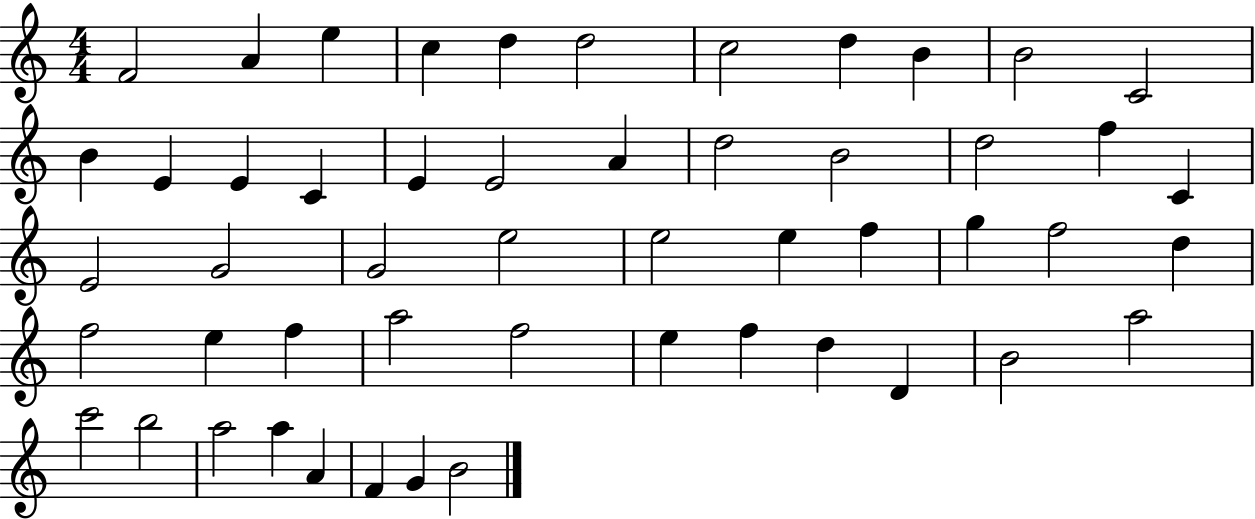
{
  \clef treble
  \numericTimeSignature
  \time 4/4
  \key c \major
  f'2 a'4 e''4 | c''4 d''4 d''2 | c''2 d''4 b'4 | b'2 c'2 | \break b'4 e'4 e'4 c'4 | e'4 e'2 a'4 | d''2 b'2 | d''2 f''4 c'4 | \break e'2 g'2 | g'2 e''2 | e''2 e''4 f''4 | g''4 f''2 d''4 | \break f''2 e''4 f''4 | a''2 f''2 | e''4 f''4 d''4 d'4 | b'2 a''2 | \break c'''2 b''2 | a''2 a''4 a'4 | f'4 g'4 b'2 | \bar "|."
}